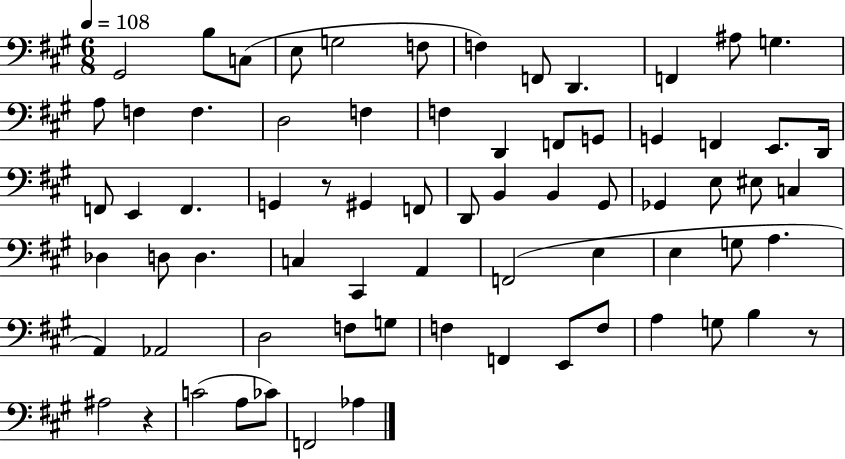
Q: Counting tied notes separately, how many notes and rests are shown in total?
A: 71